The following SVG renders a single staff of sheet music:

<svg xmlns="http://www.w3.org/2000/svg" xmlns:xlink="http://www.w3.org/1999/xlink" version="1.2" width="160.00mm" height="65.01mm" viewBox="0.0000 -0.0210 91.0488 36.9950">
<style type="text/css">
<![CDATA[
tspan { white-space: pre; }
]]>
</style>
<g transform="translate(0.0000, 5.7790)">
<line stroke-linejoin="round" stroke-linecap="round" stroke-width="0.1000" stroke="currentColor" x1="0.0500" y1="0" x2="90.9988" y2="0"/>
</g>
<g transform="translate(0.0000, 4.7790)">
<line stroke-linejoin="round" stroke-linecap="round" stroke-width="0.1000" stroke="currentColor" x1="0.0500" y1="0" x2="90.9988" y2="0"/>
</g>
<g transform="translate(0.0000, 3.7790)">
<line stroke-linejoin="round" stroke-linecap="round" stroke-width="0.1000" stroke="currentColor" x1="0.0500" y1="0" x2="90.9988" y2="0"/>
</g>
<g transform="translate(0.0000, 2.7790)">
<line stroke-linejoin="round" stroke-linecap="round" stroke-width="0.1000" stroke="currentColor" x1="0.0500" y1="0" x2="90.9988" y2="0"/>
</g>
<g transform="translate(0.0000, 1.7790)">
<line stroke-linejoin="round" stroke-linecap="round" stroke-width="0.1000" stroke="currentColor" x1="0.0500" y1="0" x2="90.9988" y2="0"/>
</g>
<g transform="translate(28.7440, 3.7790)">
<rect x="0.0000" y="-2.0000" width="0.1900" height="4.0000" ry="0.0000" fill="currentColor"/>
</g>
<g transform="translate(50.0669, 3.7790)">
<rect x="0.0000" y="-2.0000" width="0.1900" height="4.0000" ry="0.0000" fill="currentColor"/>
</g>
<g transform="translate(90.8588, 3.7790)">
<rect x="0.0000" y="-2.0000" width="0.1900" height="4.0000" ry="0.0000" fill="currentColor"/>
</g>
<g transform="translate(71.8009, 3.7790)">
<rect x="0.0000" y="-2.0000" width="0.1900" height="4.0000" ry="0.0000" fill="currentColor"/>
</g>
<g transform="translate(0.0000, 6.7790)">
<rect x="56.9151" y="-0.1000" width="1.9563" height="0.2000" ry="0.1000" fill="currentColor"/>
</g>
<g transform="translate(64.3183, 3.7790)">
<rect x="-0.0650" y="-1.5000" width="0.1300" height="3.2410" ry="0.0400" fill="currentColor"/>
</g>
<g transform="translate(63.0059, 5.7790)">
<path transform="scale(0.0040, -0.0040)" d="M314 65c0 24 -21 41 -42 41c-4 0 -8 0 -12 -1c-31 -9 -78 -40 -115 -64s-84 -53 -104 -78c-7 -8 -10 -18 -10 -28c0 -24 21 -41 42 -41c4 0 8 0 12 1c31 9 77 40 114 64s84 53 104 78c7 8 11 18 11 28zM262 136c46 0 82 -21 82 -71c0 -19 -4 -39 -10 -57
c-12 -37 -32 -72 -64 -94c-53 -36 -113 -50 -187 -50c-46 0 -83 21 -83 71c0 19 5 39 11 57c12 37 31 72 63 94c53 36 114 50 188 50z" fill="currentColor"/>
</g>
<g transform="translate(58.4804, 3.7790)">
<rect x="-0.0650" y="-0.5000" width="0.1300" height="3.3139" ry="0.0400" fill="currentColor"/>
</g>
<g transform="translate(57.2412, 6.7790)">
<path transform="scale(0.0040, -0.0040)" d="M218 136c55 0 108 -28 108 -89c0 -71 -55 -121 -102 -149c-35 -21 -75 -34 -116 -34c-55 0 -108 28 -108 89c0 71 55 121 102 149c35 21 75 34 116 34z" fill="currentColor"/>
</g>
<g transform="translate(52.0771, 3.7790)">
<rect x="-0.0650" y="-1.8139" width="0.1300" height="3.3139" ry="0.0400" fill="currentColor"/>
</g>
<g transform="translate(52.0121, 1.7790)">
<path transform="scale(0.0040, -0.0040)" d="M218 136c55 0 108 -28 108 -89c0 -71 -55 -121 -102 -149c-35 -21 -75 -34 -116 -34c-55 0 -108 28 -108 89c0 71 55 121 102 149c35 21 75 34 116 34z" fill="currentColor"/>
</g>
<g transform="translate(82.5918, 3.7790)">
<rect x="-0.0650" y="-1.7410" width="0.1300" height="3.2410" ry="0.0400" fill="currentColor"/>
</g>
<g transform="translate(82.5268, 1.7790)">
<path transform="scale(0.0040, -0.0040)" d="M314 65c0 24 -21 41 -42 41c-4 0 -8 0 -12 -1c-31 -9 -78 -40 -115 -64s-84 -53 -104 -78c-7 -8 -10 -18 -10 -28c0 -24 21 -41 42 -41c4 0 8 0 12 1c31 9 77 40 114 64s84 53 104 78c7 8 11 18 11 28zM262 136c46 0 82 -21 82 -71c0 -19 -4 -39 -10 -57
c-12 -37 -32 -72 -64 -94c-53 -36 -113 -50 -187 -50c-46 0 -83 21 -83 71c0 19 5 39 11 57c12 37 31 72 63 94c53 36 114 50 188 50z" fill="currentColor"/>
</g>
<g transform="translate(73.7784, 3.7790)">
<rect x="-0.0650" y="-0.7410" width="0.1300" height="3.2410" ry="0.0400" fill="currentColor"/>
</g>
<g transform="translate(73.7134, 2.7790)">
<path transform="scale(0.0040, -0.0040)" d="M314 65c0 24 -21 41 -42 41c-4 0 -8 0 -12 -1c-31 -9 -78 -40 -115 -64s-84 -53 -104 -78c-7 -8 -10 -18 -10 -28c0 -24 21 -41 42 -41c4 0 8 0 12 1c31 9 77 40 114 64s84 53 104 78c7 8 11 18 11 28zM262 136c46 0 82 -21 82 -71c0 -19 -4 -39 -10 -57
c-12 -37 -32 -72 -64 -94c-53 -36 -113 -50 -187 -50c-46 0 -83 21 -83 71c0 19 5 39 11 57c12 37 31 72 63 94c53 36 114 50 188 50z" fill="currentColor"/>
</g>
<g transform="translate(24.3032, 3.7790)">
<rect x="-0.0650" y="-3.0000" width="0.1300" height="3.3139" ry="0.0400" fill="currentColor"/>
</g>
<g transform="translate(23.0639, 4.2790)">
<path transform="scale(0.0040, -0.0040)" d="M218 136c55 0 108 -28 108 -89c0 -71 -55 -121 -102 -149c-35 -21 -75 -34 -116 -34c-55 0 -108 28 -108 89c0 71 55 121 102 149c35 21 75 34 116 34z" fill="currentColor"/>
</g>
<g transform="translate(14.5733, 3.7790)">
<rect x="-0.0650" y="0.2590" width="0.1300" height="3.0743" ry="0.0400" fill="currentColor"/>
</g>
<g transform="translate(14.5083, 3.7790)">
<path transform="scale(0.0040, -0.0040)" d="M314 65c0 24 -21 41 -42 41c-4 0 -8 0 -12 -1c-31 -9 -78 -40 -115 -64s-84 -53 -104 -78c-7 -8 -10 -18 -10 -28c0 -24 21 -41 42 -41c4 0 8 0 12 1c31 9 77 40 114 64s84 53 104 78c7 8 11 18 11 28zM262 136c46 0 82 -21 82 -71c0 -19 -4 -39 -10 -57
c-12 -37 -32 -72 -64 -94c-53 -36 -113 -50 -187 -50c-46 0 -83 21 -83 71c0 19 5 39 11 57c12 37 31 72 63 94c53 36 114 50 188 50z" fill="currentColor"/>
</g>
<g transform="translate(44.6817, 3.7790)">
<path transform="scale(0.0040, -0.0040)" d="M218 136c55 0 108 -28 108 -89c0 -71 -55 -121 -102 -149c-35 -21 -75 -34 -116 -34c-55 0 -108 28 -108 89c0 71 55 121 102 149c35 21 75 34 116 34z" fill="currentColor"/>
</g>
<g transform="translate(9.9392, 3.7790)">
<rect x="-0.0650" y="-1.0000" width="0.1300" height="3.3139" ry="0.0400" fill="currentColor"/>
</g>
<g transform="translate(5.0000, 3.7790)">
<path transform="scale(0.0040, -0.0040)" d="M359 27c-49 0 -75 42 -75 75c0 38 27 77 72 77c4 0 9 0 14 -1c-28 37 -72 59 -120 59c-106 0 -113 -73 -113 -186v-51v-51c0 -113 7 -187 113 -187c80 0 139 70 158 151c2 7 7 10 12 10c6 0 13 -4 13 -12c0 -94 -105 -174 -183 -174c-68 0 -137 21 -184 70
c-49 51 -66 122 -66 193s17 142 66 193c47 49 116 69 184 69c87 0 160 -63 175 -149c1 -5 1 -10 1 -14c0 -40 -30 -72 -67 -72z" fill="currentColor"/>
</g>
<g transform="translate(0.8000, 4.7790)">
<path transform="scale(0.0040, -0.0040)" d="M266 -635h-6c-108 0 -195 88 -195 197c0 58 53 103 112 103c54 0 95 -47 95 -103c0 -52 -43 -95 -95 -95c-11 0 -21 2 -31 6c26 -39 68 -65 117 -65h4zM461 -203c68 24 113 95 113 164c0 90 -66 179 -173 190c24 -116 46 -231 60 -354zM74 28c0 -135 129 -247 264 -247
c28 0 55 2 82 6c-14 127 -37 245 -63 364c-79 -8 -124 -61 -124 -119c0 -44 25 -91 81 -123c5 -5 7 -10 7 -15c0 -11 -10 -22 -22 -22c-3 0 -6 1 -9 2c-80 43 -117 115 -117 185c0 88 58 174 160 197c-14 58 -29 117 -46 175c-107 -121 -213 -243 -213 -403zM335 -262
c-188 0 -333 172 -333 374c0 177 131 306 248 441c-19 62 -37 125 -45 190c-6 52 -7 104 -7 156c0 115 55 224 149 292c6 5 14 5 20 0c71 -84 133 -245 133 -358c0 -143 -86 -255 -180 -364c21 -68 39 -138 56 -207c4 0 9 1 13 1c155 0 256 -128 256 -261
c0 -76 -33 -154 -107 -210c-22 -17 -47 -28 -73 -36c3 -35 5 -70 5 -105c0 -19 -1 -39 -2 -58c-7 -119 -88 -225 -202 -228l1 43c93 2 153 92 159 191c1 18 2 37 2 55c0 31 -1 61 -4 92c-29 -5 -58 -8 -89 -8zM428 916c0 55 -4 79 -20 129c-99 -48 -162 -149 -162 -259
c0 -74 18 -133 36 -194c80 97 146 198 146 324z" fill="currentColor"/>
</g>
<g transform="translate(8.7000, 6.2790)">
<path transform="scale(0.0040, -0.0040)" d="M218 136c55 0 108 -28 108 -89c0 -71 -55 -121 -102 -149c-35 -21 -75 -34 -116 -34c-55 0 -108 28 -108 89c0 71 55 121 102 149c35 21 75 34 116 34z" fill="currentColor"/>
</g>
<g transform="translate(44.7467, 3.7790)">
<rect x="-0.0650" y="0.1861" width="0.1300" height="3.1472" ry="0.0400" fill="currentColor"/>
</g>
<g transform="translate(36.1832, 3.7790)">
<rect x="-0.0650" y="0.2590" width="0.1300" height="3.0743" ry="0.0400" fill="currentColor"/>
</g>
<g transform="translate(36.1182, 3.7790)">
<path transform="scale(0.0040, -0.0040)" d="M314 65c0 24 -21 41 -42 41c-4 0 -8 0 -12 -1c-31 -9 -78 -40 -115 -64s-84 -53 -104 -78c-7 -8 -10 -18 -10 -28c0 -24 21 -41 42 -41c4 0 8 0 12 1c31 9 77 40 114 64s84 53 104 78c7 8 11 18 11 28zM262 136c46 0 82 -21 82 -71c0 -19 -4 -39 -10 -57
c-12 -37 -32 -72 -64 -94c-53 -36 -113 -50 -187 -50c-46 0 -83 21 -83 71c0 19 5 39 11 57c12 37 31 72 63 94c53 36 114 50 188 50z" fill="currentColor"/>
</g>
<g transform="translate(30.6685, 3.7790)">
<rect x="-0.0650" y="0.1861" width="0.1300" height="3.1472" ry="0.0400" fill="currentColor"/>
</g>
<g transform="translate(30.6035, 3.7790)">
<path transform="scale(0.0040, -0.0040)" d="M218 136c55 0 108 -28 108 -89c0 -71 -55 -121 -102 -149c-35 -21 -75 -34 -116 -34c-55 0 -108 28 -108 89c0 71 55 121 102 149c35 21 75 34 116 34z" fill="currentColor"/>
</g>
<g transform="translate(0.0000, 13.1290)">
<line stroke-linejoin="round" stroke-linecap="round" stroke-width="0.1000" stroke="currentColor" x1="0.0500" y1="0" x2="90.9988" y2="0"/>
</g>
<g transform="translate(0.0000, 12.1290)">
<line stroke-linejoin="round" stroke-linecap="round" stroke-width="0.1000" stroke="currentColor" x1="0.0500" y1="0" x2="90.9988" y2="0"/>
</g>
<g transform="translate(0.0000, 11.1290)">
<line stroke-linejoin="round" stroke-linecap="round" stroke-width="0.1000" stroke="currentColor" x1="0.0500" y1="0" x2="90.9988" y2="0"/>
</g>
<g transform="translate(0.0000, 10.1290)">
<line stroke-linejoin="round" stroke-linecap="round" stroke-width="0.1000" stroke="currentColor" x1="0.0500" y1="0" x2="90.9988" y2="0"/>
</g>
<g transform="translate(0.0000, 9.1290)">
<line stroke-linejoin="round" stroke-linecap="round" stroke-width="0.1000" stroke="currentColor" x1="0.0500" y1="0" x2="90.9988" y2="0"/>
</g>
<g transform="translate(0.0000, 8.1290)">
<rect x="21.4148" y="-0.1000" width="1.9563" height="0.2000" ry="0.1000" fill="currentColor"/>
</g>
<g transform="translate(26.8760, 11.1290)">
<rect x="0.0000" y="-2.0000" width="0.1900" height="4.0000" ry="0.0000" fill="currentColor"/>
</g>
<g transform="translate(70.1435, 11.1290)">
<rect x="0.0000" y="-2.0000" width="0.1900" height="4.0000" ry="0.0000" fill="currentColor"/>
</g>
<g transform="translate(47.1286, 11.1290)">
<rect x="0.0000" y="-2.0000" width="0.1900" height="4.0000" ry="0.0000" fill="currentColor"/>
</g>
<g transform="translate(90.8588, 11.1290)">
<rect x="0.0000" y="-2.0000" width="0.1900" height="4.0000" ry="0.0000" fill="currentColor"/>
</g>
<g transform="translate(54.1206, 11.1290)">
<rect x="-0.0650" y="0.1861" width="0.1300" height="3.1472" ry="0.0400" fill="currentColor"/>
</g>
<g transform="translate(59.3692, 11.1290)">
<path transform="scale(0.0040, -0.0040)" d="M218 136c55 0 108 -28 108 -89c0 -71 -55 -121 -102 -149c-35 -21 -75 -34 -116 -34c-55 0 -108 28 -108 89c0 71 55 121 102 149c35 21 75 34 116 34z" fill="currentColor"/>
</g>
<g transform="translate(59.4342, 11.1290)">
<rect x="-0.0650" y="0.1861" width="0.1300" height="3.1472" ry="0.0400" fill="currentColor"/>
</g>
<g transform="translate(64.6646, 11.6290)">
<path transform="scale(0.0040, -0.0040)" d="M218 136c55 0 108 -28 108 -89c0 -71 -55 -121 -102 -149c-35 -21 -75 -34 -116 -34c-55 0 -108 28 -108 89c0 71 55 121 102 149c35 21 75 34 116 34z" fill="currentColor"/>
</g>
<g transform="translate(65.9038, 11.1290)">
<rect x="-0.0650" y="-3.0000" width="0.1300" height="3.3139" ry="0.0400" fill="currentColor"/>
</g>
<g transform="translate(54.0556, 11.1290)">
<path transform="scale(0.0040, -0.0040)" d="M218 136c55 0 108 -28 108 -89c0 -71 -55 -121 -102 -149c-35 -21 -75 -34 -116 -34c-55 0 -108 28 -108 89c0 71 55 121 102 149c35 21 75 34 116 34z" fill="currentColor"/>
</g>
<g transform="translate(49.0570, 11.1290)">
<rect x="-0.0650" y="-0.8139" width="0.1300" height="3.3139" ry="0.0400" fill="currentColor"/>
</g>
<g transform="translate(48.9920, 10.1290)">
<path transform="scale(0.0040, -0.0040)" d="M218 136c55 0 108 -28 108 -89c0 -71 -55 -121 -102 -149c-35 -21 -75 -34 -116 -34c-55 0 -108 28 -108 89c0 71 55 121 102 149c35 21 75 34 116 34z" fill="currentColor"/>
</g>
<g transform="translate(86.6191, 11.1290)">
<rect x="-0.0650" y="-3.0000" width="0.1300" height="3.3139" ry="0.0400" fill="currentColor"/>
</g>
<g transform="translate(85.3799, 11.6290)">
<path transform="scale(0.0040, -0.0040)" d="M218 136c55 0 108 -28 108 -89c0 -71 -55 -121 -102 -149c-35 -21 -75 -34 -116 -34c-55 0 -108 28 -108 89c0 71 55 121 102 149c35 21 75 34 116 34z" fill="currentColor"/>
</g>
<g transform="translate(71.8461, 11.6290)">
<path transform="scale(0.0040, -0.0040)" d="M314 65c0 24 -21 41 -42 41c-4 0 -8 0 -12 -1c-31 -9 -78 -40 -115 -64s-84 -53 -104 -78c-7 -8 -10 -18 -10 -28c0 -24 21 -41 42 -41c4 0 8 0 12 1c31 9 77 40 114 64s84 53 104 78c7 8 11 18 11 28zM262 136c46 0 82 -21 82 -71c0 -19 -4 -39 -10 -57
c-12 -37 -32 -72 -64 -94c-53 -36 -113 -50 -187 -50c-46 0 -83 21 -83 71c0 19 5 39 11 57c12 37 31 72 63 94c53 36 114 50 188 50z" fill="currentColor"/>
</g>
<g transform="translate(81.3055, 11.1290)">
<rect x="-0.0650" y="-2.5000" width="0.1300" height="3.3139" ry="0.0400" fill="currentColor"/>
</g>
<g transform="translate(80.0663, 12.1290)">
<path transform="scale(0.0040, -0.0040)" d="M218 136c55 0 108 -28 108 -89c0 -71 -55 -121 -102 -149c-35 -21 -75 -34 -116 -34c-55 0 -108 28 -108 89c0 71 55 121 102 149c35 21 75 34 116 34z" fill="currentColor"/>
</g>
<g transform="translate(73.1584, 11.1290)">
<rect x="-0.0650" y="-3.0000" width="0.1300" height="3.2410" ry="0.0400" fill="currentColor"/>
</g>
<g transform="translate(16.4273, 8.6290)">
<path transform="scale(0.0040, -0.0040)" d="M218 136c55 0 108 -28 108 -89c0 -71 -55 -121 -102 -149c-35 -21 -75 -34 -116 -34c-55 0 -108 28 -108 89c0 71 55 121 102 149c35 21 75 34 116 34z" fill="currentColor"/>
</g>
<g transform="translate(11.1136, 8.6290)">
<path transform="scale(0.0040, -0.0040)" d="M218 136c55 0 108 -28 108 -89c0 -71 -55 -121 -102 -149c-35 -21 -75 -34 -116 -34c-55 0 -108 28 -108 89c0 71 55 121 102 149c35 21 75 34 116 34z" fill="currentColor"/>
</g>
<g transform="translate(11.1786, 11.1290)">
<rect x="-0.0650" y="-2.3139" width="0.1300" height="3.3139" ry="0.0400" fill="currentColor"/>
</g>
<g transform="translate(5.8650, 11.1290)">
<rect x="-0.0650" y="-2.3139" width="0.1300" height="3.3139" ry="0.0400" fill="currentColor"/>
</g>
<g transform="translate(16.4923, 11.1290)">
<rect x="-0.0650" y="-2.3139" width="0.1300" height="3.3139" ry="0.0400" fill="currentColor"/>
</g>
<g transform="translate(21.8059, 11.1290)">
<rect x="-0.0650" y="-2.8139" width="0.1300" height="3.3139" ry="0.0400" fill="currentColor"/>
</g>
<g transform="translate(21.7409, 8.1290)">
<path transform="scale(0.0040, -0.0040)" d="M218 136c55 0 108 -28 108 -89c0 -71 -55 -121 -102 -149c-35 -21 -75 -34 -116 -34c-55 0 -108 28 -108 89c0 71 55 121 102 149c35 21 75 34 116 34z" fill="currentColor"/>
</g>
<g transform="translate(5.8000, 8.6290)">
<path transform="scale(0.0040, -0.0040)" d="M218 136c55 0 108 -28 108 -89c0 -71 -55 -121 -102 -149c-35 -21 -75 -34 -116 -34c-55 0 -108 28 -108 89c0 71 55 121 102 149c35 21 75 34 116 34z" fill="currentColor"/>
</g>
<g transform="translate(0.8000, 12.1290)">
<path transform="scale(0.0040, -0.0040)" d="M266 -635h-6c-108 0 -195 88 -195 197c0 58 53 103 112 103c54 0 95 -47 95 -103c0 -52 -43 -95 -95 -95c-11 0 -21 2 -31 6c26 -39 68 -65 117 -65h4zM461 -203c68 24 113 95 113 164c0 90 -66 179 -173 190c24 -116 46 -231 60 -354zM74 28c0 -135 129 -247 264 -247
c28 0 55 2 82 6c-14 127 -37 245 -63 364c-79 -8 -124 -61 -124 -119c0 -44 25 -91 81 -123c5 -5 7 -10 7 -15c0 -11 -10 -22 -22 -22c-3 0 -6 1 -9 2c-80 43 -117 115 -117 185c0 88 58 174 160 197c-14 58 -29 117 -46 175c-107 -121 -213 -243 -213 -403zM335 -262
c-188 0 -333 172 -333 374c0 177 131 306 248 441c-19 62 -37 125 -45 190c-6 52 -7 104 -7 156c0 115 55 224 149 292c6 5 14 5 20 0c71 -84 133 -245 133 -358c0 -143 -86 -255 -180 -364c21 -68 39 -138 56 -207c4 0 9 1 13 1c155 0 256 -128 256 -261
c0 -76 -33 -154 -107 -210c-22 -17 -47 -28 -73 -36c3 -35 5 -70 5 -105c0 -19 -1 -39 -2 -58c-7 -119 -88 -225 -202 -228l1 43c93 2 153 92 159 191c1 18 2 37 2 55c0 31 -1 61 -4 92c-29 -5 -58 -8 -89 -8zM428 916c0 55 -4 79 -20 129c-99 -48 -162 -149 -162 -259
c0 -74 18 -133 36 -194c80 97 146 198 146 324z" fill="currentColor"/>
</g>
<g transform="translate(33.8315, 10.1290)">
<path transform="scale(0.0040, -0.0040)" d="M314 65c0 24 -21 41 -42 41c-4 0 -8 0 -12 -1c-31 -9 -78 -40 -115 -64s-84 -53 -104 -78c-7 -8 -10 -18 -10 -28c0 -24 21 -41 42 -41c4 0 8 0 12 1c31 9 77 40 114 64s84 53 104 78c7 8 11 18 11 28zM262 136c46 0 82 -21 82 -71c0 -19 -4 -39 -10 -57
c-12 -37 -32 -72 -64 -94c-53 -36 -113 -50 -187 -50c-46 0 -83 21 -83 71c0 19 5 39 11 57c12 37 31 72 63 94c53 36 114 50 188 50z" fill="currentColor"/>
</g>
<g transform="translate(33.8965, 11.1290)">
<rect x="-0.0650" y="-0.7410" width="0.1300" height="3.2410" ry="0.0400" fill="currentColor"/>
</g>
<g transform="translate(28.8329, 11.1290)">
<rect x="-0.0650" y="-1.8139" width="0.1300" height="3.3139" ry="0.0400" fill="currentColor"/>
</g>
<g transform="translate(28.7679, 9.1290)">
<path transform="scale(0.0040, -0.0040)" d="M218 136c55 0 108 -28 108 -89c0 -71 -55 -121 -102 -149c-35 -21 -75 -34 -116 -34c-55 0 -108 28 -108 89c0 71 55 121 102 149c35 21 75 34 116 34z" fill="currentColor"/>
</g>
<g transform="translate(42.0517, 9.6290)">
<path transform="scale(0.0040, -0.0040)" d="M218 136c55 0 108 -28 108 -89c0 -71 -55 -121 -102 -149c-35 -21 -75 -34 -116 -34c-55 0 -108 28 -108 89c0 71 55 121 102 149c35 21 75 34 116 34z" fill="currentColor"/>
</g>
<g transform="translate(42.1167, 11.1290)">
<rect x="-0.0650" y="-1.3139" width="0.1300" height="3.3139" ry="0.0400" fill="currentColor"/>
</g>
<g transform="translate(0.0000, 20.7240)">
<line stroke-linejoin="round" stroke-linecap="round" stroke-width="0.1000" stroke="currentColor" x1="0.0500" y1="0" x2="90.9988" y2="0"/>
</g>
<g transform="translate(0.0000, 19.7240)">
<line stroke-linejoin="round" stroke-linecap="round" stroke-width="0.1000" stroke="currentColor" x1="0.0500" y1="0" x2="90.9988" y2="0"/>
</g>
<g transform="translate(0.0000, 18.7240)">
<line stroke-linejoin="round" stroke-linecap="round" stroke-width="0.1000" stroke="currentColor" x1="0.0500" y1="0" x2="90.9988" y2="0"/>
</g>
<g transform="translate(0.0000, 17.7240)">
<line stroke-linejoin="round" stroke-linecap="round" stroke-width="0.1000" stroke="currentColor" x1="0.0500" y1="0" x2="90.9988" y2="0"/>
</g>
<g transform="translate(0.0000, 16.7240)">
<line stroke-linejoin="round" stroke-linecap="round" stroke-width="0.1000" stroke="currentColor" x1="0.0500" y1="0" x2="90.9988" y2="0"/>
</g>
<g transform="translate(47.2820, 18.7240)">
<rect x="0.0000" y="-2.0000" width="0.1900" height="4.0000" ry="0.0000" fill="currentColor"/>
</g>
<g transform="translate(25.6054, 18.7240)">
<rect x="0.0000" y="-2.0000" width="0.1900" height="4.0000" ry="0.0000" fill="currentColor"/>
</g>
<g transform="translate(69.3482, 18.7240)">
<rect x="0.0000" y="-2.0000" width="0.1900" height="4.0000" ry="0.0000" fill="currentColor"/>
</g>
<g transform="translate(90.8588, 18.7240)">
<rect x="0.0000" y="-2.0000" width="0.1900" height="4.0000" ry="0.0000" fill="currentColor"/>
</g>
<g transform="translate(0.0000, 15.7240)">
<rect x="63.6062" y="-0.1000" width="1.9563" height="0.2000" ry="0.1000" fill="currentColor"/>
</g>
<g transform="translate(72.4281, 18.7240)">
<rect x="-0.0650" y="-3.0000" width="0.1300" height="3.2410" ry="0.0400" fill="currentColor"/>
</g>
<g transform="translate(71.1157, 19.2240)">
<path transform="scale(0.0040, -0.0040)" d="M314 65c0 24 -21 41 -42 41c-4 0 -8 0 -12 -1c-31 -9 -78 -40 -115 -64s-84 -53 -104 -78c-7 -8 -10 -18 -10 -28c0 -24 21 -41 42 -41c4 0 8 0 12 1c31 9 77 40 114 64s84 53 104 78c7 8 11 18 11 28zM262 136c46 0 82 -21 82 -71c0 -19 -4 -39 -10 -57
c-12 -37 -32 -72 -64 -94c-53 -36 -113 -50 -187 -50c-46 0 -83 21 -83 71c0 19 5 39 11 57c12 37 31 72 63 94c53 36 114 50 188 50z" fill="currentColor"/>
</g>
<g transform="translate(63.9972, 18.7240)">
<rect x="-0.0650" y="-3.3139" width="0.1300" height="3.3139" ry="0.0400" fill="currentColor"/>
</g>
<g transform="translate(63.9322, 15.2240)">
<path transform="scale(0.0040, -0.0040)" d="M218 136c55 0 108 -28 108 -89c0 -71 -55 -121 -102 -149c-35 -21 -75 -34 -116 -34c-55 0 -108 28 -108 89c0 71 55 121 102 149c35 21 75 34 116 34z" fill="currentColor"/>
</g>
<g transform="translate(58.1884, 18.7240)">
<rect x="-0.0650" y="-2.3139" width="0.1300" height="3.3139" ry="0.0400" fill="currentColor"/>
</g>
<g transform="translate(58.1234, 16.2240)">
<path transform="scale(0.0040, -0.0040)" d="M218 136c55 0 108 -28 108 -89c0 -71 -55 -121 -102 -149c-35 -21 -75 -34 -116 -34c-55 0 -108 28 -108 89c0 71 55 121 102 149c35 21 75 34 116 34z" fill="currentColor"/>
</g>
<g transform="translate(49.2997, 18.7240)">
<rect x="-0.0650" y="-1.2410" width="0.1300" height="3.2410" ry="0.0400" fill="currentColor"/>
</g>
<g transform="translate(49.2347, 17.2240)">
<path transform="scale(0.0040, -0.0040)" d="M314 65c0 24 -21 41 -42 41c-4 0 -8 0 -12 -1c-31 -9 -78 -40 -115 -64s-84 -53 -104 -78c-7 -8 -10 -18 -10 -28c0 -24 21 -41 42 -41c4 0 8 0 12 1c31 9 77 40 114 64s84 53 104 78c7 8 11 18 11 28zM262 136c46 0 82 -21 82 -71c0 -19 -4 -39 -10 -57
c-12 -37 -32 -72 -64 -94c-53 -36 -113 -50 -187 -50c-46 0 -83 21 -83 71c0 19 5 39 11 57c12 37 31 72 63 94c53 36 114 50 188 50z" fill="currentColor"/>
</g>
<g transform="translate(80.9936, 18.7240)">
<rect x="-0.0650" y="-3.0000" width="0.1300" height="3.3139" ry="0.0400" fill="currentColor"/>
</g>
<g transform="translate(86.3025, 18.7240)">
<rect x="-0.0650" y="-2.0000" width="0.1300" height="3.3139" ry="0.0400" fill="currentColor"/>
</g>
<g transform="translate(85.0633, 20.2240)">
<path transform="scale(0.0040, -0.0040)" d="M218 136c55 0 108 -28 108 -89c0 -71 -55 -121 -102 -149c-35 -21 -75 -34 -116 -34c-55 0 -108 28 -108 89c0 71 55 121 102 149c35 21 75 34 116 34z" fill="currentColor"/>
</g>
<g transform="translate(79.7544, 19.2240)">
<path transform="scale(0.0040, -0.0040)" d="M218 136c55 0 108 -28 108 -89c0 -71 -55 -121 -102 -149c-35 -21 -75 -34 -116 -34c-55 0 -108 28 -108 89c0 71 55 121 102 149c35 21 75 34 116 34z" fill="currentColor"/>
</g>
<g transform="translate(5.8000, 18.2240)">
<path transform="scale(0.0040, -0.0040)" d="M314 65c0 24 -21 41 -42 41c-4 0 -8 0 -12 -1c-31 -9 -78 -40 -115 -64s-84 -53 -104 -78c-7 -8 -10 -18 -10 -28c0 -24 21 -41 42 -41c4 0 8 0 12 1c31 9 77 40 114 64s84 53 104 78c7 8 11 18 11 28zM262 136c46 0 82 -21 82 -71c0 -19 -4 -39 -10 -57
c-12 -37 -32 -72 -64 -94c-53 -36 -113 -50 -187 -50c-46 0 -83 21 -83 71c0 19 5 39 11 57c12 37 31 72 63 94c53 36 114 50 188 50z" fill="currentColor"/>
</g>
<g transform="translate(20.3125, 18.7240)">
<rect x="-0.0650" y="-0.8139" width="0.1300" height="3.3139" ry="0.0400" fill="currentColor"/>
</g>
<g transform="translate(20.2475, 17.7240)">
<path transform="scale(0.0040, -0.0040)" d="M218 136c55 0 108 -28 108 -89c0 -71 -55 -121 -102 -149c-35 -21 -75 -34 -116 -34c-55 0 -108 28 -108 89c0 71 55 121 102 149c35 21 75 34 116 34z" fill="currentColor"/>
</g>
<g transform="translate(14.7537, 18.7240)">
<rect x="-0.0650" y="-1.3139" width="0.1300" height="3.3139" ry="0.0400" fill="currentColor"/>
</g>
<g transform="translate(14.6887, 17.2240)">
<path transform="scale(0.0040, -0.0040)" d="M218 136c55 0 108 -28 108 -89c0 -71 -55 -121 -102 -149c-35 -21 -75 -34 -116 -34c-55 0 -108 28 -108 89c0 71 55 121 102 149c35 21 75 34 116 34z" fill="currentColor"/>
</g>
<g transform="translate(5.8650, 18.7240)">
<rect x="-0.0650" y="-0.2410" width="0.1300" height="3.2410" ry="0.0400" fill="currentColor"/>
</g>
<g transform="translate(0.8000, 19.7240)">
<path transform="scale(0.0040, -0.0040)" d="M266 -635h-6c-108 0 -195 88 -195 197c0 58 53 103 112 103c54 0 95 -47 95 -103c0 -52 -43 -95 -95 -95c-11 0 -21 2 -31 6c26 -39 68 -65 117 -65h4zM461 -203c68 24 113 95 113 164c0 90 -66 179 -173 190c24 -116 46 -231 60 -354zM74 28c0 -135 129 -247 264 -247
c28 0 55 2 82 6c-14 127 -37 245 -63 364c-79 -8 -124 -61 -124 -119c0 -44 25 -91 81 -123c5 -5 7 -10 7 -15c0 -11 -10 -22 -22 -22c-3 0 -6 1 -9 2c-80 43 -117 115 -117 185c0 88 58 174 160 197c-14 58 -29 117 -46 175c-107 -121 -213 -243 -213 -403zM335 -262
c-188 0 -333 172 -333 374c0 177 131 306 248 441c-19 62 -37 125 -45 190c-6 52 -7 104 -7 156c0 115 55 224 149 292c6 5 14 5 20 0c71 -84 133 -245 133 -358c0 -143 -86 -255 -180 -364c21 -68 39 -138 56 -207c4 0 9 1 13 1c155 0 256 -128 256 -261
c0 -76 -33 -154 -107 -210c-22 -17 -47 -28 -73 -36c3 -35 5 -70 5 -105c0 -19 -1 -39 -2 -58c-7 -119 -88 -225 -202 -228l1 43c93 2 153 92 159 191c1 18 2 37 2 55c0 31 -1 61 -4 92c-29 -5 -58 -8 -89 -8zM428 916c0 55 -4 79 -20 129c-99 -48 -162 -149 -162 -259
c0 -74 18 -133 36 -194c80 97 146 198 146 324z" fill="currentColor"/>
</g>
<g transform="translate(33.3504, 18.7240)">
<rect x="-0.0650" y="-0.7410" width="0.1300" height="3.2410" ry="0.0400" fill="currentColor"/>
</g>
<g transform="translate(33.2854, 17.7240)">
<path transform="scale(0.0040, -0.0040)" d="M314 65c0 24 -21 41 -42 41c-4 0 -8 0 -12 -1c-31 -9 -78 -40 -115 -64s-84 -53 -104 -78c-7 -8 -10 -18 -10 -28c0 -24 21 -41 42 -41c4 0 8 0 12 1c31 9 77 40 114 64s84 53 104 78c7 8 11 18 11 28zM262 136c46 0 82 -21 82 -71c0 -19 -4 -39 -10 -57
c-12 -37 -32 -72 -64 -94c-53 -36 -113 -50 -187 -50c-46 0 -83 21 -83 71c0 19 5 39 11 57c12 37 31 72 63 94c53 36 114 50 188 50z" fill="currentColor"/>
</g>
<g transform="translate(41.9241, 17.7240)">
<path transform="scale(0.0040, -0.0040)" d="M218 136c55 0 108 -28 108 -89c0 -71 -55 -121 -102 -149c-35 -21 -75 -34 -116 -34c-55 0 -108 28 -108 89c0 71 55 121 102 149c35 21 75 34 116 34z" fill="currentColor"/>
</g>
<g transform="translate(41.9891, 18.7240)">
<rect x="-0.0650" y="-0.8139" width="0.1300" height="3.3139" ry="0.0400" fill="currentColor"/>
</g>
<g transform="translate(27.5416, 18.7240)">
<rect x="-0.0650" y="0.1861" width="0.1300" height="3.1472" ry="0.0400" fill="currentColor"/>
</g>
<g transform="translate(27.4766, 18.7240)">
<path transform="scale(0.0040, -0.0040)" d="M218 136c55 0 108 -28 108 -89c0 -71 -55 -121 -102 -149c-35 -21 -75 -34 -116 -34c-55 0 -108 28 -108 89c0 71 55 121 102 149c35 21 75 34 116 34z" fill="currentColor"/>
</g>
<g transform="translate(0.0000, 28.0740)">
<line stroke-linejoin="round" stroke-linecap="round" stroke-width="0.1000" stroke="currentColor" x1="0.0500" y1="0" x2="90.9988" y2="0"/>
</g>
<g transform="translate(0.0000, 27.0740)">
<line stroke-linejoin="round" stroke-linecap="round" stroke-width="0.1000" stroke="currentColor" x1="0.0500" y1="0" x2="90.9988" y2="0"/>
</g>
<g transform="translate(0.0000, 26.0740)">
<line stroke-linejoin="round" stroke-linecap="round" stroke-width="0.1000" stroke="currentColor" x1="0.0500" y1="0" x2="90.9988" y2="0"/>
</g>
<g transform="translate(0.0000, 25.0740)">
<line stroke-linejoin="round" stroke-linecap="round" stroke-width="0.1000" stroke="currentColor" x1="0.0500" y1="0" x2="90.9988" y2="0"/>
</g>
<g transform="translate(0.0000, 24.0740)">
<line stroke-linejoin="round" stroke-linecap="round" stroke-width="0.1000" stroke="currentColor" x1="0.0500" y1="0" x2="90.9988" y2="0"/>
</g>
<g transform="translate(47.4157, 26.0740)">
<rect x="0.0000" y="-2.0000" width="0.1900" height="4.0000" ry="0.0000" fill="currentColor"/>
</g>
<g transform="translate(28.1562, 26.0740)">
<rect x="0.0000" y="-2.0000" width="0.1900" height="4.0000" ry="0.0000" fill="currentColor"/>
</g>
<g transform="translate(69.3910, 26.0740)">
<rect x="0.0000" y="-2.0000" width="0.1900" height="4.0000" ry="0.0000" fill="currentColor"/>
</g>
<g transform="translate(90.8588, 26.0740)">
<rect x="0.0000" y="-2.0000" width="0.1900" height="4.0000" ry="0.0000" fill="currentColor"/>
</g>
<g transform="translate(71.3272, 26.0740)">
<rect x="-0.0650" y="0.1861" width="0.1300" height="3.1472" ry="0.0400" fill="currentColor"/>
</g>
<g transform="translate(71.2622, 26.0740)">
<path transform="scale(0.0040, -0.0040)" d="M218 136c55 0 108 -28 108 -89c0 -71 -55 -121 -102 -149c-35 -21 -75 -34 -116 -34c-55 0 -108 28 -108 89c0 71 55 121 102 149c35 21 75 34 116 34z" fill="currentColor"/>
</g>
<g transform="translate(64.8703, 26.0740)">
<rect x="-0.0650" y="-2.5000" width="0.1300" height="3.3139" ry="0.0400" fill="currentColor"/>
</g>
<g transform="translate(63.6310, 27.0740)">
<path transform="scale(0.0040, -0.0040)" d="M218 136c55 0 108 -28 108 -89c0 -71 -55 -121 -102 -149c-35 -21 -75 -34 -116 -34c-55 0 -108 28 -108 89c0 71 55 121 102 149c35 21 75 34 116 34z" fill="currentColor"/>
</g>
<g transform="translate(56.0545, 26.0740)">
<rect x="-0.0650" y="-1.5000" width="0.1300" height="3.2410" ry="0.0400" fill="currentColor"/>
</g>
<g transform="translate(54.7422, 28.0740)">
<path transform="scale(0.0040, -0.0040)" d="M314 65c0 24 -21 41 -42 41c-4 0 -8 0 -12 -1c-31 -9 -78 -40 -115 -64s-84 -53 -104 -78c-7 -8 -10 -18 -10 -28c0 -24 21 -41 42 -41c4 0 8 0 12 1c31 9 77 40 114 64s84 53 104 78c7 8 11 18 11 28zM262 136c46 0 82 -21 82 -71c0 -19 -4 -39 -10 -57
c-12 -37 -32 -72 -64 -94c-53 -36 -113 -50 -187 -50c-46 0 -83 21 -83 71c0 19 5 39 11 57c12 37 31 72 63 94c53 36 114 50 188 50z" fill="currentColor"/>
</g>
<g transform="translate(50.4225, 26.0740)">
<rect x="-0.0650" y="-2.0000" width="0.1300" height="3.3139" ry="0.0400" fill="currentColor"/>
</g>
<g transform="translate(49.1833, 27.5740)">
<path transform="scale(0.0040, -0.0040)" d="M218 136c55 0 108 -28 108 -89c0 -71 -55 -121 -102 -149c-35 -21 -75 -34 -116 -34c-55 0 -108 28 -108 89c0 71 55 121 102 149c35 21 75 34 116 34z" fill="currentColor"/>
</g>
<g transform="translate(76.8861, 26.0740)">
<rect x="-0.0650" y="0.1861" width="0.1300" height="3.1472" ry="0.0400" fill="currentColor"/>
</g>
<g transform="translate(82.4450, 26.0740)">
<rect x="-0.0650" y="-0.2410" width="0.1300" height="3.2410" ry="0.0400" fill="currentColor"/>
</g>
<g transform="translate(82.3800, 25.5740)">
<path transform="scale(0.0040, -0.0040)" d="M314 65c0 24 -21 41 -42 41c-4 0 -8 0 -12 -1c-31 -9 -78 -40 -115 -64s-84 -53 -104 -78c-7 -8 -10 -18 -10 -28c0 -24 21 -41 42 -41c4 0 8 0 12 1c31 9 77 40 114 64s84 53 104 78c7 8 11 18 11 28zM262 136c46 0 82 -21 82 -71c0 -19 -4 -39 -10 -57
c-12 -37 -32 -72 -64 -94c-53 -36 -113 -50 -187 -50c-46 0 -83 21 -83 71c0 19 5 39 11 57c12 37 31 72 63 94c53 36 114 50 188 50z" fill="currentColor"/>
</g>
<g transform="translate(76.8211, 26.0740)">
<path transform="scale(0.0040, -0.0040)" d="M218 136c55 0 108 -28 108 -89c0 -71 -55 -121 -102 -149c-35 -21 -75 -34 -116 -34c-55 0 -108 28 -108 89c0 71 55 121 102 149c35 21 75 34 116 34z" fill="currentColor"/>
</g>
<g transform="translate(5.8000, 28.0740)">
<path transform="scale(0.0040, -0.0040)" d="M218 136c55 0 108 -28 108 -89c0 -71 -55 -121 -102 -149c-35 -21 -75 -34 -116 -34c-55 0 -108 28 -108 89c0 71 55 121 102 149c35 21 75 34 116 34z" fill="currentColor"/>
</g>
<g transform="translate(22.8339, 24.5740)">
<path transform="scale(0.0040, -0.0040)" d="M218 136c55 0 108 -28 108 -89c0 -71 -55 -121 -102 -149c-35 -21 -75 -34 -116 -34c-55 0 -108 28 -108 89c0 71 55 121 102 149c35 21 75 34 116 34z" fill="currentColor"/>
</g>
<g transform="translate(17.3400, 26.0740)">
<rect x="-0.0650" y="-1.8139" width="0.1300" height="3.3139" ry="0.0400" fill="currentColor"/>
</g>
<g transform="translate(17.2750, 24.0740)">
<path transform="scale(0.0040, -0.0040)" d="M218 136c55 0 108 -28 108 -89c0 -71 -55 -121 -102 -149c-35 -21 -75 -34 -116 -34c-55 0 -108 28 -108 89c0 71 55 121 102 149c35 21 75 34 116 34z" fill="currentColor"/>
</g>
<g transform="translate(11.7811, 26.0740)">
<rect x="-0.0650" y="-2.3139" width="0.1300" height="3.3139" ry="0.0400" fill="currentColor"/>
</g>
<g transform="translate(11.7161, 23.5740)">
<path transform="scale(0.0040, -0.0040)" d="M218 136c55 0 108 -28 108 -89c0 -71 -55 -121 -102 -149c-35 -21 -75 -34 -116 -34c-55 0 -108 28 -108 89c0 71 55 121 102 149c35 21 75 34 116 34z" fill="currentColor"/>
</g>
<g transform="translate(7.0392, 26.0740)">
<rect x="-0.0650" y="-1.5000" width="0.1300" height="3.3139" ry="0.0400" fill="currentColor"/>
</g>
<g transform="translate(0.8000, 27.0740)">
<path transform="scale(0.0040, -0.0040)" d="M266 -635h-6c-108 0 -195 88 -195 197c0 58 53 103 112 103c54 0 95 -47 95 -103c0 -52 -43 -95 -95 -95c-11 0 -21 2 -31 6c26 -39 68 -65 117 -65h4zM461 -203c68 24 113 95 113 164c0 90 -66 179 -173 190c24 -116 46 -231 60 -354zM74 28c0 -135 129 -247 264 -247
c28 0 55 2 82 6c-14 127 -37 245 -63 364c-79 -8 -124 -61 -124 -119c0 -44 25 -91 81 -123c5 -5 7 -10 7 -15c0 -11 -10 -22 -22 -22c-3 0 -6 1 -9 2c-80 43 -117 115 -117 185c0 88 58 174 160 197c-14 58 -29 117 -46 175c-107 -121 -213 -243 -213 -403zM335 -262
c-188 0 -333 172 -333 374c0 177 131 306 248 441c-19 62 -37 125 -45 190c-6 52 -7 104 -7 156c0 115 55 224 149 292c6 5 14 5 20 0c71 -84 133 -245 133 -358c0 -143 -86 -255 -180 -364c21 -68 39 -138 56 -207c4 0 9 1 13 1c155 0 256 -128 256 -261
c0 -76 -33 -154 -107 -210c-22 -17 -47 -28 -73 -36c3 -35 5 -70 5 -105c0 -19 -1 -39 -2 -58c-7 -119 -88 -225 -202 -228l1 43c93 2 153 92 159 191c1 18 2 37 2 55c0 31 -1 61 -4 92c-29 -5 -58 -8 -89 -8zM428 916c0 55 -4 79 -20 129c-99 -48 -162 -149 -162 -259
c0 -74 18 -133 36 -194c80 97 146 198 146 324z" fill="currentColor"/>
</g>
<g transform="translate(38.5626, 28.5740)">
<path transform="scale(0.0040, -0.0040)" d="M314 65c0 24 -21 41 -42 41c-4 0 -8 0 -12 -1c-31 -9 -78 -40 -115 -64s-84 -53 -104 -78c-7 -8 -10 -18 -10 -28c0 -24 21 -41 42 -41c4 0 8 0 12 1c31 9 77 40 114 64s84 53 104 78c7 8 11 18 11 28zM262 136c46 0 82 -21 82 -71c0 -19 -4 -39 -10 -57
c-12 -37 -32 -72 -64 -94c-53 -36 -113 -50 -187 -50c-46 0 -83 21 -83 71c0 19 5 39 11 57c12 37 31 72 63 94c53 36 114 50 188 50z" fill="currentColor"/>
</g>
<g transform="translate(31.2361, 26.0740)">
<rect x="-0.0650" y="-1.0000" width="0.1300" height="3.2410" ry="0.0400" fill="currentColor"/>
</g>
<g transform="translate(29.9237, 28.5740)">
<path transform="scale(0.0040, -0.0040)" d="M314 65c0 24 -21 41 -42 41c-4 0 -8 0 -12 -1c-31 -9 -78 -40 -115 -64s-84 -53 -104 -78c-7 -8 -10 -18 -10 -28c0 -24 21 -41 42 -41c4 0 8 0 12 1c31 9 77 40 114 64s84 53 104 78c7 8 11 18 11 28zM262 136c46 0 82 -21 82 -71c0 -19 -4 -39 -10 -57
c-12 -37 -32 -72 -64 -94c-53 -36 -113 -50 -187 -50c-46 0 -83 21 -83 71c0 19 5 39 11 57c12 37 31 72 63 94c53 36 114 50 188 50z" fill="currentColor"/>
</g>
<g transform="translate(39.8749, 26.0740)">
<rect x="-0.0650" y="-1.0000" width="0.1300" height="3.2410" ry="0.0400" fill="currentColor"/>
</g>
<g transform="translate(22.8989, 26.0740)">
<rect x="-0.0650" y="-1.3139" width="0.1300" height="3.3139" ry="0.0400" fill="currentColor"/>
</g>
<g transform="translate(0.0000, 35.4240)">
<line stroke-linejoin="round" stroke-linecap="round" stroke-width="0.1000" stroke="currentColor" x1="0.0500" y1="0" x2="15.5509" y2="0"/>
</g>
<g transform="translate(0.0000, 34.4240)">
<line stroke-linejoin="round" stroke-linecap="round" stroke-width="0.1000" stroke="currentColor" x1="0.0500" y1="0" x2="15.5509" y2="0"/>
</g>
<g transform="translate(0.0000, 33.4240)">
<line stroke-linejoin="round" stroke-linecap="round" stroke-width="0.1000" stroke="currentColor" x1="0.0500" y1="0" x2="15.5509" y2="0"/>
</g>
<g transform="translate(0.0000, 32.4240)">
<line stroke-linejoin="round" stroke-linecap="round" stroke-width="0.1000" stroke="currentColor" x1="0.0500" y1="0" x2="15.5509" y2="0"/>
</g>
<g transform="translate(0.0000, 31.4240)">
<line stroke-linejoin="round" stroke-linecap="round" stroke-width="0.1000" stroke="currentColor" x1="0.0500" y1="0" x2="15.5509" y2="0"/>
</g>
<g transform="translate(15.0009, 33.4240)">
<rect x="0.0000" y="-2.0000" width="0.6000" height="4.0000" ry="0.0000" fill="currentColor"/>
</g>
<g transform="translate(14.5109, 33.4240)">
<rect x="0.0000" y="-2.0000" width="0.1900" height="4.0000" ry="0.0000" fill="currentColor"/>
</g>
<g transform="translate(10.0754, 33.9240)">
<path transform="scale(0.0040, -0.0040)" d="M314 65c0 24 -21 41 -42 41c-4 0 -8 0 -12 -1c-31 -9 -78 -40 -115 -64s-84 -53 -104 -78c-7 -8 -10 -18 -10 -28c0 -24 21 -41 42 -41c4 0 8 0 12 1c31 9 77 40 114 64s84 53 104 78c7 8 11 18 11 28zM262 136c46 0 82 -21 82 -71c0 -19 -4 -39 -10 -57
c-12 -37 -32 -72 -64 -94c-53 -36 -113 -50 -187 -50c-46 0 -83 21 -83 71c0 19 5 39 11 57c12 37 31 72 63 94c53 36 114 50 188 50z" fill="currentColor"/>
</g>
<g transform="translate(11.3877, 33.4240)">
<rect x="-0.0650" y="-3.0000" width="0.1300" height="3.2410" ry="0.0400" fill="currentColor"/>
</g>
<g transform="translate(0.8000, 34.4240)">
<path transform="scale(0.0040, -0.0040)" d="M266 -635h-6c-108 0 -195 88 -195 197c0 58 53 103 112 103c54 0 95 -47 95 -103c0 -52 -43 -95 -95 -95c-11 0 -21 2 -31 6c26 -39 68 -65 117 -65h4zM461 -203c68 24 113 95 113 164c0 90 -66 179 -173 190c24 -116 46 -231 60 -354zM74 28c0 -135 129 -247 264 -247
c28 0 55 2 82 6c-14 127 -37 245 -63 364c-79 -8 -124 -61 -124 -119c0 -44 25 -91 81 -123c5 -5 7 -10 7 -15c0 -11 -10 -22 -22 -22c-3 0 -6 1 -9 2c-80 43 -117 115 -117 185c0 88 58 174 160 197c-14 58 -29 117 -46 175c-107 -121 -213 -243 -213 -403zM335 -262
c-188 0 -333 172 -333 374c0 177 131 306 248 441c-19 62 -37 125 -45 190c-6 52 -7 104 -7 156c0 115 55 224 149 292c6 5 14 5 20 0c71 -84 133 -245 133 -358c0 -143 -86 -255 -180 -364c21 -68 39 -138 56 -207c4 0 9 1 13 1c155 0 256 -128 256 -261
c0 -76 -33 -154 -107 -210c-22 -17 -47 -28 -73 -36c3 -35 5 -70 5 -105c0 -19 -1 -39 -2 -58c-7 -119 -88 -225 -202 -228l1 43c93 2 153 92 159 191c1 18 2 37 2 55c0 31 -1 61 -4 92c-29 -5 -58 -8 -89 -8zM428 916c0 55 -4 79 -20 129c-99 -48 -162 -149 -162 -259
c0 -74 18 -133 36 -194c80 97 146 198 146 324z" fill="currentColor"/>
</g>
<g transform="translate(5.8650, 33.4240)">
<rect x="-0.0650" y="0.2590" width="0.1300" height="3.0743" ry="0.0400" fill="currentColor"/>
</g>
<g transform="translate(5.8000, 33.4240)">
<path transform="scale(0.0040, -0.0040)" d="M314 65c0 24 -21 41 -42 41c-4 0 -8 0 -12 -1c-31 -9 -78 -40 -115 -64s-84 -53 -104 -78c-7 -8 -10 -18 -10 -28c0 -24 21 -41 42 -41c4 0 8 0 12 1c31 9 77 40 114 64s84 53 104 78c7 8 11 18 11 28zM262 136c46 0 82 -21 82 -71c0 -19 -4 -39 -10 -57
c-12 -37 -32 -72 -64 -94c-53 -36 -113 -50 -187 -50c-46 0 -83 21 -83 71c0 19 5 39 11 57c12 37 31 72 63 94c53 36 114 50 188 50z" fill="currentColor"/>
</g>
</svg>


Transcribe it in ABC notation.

X:1
T:
M:C
L:1/8
K:C
D2 B4 A2 | B2 B4 B2 | f2 C2 E4 | d4 f4 |
g2 g2 g2 a2 | f2 d4 e2 | d2 B2 B2 A2 | A4 G2 A2 |
c4 e2 d2 | B2 d4 d2 | e4 g2 b2 | A4 A2 F2 |
E2 g2 f2 e2 | D4 D4 | F2 E4 G2 | B2 B2 c4 |
B4 A4 |]